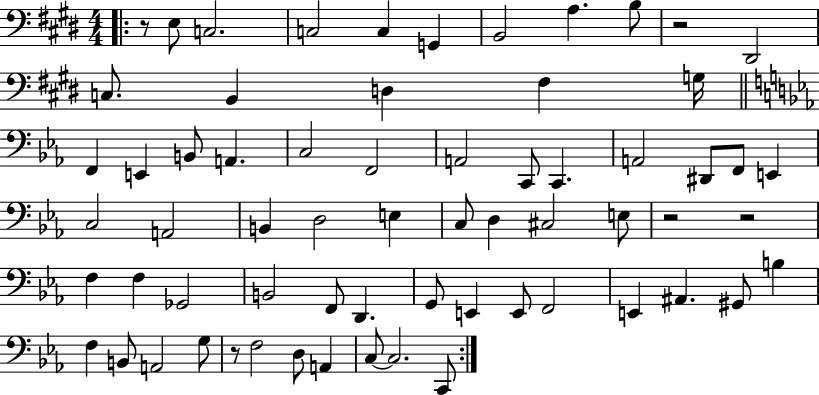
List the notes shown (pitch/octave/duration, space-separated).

R/e E3/e C3/h. C3/h C3/q G2/q B2/h A3/q. B3/e R/h D#2/h C3/e. B2/q D3/q F#3/q G3/s F2/q E2/q B2/e A2/q. C3/h F2/h A2/h C2/e C2/q. A2/h D#2/e F2/e E2/q C3/h A2/h B2/q D3/h E3/q C3/e D3/q C#3/h E3/e R/h R/h F3/q F3/q Gb2/h B2/h F2/e D2/q. G2/e E2/q E2/e F2/h E2/q A#2/q. G#2/e B3/q F3/q B2/e A2/h G3/e R/e F3/h D3/e A2/q C3/e C3/h. C2/e